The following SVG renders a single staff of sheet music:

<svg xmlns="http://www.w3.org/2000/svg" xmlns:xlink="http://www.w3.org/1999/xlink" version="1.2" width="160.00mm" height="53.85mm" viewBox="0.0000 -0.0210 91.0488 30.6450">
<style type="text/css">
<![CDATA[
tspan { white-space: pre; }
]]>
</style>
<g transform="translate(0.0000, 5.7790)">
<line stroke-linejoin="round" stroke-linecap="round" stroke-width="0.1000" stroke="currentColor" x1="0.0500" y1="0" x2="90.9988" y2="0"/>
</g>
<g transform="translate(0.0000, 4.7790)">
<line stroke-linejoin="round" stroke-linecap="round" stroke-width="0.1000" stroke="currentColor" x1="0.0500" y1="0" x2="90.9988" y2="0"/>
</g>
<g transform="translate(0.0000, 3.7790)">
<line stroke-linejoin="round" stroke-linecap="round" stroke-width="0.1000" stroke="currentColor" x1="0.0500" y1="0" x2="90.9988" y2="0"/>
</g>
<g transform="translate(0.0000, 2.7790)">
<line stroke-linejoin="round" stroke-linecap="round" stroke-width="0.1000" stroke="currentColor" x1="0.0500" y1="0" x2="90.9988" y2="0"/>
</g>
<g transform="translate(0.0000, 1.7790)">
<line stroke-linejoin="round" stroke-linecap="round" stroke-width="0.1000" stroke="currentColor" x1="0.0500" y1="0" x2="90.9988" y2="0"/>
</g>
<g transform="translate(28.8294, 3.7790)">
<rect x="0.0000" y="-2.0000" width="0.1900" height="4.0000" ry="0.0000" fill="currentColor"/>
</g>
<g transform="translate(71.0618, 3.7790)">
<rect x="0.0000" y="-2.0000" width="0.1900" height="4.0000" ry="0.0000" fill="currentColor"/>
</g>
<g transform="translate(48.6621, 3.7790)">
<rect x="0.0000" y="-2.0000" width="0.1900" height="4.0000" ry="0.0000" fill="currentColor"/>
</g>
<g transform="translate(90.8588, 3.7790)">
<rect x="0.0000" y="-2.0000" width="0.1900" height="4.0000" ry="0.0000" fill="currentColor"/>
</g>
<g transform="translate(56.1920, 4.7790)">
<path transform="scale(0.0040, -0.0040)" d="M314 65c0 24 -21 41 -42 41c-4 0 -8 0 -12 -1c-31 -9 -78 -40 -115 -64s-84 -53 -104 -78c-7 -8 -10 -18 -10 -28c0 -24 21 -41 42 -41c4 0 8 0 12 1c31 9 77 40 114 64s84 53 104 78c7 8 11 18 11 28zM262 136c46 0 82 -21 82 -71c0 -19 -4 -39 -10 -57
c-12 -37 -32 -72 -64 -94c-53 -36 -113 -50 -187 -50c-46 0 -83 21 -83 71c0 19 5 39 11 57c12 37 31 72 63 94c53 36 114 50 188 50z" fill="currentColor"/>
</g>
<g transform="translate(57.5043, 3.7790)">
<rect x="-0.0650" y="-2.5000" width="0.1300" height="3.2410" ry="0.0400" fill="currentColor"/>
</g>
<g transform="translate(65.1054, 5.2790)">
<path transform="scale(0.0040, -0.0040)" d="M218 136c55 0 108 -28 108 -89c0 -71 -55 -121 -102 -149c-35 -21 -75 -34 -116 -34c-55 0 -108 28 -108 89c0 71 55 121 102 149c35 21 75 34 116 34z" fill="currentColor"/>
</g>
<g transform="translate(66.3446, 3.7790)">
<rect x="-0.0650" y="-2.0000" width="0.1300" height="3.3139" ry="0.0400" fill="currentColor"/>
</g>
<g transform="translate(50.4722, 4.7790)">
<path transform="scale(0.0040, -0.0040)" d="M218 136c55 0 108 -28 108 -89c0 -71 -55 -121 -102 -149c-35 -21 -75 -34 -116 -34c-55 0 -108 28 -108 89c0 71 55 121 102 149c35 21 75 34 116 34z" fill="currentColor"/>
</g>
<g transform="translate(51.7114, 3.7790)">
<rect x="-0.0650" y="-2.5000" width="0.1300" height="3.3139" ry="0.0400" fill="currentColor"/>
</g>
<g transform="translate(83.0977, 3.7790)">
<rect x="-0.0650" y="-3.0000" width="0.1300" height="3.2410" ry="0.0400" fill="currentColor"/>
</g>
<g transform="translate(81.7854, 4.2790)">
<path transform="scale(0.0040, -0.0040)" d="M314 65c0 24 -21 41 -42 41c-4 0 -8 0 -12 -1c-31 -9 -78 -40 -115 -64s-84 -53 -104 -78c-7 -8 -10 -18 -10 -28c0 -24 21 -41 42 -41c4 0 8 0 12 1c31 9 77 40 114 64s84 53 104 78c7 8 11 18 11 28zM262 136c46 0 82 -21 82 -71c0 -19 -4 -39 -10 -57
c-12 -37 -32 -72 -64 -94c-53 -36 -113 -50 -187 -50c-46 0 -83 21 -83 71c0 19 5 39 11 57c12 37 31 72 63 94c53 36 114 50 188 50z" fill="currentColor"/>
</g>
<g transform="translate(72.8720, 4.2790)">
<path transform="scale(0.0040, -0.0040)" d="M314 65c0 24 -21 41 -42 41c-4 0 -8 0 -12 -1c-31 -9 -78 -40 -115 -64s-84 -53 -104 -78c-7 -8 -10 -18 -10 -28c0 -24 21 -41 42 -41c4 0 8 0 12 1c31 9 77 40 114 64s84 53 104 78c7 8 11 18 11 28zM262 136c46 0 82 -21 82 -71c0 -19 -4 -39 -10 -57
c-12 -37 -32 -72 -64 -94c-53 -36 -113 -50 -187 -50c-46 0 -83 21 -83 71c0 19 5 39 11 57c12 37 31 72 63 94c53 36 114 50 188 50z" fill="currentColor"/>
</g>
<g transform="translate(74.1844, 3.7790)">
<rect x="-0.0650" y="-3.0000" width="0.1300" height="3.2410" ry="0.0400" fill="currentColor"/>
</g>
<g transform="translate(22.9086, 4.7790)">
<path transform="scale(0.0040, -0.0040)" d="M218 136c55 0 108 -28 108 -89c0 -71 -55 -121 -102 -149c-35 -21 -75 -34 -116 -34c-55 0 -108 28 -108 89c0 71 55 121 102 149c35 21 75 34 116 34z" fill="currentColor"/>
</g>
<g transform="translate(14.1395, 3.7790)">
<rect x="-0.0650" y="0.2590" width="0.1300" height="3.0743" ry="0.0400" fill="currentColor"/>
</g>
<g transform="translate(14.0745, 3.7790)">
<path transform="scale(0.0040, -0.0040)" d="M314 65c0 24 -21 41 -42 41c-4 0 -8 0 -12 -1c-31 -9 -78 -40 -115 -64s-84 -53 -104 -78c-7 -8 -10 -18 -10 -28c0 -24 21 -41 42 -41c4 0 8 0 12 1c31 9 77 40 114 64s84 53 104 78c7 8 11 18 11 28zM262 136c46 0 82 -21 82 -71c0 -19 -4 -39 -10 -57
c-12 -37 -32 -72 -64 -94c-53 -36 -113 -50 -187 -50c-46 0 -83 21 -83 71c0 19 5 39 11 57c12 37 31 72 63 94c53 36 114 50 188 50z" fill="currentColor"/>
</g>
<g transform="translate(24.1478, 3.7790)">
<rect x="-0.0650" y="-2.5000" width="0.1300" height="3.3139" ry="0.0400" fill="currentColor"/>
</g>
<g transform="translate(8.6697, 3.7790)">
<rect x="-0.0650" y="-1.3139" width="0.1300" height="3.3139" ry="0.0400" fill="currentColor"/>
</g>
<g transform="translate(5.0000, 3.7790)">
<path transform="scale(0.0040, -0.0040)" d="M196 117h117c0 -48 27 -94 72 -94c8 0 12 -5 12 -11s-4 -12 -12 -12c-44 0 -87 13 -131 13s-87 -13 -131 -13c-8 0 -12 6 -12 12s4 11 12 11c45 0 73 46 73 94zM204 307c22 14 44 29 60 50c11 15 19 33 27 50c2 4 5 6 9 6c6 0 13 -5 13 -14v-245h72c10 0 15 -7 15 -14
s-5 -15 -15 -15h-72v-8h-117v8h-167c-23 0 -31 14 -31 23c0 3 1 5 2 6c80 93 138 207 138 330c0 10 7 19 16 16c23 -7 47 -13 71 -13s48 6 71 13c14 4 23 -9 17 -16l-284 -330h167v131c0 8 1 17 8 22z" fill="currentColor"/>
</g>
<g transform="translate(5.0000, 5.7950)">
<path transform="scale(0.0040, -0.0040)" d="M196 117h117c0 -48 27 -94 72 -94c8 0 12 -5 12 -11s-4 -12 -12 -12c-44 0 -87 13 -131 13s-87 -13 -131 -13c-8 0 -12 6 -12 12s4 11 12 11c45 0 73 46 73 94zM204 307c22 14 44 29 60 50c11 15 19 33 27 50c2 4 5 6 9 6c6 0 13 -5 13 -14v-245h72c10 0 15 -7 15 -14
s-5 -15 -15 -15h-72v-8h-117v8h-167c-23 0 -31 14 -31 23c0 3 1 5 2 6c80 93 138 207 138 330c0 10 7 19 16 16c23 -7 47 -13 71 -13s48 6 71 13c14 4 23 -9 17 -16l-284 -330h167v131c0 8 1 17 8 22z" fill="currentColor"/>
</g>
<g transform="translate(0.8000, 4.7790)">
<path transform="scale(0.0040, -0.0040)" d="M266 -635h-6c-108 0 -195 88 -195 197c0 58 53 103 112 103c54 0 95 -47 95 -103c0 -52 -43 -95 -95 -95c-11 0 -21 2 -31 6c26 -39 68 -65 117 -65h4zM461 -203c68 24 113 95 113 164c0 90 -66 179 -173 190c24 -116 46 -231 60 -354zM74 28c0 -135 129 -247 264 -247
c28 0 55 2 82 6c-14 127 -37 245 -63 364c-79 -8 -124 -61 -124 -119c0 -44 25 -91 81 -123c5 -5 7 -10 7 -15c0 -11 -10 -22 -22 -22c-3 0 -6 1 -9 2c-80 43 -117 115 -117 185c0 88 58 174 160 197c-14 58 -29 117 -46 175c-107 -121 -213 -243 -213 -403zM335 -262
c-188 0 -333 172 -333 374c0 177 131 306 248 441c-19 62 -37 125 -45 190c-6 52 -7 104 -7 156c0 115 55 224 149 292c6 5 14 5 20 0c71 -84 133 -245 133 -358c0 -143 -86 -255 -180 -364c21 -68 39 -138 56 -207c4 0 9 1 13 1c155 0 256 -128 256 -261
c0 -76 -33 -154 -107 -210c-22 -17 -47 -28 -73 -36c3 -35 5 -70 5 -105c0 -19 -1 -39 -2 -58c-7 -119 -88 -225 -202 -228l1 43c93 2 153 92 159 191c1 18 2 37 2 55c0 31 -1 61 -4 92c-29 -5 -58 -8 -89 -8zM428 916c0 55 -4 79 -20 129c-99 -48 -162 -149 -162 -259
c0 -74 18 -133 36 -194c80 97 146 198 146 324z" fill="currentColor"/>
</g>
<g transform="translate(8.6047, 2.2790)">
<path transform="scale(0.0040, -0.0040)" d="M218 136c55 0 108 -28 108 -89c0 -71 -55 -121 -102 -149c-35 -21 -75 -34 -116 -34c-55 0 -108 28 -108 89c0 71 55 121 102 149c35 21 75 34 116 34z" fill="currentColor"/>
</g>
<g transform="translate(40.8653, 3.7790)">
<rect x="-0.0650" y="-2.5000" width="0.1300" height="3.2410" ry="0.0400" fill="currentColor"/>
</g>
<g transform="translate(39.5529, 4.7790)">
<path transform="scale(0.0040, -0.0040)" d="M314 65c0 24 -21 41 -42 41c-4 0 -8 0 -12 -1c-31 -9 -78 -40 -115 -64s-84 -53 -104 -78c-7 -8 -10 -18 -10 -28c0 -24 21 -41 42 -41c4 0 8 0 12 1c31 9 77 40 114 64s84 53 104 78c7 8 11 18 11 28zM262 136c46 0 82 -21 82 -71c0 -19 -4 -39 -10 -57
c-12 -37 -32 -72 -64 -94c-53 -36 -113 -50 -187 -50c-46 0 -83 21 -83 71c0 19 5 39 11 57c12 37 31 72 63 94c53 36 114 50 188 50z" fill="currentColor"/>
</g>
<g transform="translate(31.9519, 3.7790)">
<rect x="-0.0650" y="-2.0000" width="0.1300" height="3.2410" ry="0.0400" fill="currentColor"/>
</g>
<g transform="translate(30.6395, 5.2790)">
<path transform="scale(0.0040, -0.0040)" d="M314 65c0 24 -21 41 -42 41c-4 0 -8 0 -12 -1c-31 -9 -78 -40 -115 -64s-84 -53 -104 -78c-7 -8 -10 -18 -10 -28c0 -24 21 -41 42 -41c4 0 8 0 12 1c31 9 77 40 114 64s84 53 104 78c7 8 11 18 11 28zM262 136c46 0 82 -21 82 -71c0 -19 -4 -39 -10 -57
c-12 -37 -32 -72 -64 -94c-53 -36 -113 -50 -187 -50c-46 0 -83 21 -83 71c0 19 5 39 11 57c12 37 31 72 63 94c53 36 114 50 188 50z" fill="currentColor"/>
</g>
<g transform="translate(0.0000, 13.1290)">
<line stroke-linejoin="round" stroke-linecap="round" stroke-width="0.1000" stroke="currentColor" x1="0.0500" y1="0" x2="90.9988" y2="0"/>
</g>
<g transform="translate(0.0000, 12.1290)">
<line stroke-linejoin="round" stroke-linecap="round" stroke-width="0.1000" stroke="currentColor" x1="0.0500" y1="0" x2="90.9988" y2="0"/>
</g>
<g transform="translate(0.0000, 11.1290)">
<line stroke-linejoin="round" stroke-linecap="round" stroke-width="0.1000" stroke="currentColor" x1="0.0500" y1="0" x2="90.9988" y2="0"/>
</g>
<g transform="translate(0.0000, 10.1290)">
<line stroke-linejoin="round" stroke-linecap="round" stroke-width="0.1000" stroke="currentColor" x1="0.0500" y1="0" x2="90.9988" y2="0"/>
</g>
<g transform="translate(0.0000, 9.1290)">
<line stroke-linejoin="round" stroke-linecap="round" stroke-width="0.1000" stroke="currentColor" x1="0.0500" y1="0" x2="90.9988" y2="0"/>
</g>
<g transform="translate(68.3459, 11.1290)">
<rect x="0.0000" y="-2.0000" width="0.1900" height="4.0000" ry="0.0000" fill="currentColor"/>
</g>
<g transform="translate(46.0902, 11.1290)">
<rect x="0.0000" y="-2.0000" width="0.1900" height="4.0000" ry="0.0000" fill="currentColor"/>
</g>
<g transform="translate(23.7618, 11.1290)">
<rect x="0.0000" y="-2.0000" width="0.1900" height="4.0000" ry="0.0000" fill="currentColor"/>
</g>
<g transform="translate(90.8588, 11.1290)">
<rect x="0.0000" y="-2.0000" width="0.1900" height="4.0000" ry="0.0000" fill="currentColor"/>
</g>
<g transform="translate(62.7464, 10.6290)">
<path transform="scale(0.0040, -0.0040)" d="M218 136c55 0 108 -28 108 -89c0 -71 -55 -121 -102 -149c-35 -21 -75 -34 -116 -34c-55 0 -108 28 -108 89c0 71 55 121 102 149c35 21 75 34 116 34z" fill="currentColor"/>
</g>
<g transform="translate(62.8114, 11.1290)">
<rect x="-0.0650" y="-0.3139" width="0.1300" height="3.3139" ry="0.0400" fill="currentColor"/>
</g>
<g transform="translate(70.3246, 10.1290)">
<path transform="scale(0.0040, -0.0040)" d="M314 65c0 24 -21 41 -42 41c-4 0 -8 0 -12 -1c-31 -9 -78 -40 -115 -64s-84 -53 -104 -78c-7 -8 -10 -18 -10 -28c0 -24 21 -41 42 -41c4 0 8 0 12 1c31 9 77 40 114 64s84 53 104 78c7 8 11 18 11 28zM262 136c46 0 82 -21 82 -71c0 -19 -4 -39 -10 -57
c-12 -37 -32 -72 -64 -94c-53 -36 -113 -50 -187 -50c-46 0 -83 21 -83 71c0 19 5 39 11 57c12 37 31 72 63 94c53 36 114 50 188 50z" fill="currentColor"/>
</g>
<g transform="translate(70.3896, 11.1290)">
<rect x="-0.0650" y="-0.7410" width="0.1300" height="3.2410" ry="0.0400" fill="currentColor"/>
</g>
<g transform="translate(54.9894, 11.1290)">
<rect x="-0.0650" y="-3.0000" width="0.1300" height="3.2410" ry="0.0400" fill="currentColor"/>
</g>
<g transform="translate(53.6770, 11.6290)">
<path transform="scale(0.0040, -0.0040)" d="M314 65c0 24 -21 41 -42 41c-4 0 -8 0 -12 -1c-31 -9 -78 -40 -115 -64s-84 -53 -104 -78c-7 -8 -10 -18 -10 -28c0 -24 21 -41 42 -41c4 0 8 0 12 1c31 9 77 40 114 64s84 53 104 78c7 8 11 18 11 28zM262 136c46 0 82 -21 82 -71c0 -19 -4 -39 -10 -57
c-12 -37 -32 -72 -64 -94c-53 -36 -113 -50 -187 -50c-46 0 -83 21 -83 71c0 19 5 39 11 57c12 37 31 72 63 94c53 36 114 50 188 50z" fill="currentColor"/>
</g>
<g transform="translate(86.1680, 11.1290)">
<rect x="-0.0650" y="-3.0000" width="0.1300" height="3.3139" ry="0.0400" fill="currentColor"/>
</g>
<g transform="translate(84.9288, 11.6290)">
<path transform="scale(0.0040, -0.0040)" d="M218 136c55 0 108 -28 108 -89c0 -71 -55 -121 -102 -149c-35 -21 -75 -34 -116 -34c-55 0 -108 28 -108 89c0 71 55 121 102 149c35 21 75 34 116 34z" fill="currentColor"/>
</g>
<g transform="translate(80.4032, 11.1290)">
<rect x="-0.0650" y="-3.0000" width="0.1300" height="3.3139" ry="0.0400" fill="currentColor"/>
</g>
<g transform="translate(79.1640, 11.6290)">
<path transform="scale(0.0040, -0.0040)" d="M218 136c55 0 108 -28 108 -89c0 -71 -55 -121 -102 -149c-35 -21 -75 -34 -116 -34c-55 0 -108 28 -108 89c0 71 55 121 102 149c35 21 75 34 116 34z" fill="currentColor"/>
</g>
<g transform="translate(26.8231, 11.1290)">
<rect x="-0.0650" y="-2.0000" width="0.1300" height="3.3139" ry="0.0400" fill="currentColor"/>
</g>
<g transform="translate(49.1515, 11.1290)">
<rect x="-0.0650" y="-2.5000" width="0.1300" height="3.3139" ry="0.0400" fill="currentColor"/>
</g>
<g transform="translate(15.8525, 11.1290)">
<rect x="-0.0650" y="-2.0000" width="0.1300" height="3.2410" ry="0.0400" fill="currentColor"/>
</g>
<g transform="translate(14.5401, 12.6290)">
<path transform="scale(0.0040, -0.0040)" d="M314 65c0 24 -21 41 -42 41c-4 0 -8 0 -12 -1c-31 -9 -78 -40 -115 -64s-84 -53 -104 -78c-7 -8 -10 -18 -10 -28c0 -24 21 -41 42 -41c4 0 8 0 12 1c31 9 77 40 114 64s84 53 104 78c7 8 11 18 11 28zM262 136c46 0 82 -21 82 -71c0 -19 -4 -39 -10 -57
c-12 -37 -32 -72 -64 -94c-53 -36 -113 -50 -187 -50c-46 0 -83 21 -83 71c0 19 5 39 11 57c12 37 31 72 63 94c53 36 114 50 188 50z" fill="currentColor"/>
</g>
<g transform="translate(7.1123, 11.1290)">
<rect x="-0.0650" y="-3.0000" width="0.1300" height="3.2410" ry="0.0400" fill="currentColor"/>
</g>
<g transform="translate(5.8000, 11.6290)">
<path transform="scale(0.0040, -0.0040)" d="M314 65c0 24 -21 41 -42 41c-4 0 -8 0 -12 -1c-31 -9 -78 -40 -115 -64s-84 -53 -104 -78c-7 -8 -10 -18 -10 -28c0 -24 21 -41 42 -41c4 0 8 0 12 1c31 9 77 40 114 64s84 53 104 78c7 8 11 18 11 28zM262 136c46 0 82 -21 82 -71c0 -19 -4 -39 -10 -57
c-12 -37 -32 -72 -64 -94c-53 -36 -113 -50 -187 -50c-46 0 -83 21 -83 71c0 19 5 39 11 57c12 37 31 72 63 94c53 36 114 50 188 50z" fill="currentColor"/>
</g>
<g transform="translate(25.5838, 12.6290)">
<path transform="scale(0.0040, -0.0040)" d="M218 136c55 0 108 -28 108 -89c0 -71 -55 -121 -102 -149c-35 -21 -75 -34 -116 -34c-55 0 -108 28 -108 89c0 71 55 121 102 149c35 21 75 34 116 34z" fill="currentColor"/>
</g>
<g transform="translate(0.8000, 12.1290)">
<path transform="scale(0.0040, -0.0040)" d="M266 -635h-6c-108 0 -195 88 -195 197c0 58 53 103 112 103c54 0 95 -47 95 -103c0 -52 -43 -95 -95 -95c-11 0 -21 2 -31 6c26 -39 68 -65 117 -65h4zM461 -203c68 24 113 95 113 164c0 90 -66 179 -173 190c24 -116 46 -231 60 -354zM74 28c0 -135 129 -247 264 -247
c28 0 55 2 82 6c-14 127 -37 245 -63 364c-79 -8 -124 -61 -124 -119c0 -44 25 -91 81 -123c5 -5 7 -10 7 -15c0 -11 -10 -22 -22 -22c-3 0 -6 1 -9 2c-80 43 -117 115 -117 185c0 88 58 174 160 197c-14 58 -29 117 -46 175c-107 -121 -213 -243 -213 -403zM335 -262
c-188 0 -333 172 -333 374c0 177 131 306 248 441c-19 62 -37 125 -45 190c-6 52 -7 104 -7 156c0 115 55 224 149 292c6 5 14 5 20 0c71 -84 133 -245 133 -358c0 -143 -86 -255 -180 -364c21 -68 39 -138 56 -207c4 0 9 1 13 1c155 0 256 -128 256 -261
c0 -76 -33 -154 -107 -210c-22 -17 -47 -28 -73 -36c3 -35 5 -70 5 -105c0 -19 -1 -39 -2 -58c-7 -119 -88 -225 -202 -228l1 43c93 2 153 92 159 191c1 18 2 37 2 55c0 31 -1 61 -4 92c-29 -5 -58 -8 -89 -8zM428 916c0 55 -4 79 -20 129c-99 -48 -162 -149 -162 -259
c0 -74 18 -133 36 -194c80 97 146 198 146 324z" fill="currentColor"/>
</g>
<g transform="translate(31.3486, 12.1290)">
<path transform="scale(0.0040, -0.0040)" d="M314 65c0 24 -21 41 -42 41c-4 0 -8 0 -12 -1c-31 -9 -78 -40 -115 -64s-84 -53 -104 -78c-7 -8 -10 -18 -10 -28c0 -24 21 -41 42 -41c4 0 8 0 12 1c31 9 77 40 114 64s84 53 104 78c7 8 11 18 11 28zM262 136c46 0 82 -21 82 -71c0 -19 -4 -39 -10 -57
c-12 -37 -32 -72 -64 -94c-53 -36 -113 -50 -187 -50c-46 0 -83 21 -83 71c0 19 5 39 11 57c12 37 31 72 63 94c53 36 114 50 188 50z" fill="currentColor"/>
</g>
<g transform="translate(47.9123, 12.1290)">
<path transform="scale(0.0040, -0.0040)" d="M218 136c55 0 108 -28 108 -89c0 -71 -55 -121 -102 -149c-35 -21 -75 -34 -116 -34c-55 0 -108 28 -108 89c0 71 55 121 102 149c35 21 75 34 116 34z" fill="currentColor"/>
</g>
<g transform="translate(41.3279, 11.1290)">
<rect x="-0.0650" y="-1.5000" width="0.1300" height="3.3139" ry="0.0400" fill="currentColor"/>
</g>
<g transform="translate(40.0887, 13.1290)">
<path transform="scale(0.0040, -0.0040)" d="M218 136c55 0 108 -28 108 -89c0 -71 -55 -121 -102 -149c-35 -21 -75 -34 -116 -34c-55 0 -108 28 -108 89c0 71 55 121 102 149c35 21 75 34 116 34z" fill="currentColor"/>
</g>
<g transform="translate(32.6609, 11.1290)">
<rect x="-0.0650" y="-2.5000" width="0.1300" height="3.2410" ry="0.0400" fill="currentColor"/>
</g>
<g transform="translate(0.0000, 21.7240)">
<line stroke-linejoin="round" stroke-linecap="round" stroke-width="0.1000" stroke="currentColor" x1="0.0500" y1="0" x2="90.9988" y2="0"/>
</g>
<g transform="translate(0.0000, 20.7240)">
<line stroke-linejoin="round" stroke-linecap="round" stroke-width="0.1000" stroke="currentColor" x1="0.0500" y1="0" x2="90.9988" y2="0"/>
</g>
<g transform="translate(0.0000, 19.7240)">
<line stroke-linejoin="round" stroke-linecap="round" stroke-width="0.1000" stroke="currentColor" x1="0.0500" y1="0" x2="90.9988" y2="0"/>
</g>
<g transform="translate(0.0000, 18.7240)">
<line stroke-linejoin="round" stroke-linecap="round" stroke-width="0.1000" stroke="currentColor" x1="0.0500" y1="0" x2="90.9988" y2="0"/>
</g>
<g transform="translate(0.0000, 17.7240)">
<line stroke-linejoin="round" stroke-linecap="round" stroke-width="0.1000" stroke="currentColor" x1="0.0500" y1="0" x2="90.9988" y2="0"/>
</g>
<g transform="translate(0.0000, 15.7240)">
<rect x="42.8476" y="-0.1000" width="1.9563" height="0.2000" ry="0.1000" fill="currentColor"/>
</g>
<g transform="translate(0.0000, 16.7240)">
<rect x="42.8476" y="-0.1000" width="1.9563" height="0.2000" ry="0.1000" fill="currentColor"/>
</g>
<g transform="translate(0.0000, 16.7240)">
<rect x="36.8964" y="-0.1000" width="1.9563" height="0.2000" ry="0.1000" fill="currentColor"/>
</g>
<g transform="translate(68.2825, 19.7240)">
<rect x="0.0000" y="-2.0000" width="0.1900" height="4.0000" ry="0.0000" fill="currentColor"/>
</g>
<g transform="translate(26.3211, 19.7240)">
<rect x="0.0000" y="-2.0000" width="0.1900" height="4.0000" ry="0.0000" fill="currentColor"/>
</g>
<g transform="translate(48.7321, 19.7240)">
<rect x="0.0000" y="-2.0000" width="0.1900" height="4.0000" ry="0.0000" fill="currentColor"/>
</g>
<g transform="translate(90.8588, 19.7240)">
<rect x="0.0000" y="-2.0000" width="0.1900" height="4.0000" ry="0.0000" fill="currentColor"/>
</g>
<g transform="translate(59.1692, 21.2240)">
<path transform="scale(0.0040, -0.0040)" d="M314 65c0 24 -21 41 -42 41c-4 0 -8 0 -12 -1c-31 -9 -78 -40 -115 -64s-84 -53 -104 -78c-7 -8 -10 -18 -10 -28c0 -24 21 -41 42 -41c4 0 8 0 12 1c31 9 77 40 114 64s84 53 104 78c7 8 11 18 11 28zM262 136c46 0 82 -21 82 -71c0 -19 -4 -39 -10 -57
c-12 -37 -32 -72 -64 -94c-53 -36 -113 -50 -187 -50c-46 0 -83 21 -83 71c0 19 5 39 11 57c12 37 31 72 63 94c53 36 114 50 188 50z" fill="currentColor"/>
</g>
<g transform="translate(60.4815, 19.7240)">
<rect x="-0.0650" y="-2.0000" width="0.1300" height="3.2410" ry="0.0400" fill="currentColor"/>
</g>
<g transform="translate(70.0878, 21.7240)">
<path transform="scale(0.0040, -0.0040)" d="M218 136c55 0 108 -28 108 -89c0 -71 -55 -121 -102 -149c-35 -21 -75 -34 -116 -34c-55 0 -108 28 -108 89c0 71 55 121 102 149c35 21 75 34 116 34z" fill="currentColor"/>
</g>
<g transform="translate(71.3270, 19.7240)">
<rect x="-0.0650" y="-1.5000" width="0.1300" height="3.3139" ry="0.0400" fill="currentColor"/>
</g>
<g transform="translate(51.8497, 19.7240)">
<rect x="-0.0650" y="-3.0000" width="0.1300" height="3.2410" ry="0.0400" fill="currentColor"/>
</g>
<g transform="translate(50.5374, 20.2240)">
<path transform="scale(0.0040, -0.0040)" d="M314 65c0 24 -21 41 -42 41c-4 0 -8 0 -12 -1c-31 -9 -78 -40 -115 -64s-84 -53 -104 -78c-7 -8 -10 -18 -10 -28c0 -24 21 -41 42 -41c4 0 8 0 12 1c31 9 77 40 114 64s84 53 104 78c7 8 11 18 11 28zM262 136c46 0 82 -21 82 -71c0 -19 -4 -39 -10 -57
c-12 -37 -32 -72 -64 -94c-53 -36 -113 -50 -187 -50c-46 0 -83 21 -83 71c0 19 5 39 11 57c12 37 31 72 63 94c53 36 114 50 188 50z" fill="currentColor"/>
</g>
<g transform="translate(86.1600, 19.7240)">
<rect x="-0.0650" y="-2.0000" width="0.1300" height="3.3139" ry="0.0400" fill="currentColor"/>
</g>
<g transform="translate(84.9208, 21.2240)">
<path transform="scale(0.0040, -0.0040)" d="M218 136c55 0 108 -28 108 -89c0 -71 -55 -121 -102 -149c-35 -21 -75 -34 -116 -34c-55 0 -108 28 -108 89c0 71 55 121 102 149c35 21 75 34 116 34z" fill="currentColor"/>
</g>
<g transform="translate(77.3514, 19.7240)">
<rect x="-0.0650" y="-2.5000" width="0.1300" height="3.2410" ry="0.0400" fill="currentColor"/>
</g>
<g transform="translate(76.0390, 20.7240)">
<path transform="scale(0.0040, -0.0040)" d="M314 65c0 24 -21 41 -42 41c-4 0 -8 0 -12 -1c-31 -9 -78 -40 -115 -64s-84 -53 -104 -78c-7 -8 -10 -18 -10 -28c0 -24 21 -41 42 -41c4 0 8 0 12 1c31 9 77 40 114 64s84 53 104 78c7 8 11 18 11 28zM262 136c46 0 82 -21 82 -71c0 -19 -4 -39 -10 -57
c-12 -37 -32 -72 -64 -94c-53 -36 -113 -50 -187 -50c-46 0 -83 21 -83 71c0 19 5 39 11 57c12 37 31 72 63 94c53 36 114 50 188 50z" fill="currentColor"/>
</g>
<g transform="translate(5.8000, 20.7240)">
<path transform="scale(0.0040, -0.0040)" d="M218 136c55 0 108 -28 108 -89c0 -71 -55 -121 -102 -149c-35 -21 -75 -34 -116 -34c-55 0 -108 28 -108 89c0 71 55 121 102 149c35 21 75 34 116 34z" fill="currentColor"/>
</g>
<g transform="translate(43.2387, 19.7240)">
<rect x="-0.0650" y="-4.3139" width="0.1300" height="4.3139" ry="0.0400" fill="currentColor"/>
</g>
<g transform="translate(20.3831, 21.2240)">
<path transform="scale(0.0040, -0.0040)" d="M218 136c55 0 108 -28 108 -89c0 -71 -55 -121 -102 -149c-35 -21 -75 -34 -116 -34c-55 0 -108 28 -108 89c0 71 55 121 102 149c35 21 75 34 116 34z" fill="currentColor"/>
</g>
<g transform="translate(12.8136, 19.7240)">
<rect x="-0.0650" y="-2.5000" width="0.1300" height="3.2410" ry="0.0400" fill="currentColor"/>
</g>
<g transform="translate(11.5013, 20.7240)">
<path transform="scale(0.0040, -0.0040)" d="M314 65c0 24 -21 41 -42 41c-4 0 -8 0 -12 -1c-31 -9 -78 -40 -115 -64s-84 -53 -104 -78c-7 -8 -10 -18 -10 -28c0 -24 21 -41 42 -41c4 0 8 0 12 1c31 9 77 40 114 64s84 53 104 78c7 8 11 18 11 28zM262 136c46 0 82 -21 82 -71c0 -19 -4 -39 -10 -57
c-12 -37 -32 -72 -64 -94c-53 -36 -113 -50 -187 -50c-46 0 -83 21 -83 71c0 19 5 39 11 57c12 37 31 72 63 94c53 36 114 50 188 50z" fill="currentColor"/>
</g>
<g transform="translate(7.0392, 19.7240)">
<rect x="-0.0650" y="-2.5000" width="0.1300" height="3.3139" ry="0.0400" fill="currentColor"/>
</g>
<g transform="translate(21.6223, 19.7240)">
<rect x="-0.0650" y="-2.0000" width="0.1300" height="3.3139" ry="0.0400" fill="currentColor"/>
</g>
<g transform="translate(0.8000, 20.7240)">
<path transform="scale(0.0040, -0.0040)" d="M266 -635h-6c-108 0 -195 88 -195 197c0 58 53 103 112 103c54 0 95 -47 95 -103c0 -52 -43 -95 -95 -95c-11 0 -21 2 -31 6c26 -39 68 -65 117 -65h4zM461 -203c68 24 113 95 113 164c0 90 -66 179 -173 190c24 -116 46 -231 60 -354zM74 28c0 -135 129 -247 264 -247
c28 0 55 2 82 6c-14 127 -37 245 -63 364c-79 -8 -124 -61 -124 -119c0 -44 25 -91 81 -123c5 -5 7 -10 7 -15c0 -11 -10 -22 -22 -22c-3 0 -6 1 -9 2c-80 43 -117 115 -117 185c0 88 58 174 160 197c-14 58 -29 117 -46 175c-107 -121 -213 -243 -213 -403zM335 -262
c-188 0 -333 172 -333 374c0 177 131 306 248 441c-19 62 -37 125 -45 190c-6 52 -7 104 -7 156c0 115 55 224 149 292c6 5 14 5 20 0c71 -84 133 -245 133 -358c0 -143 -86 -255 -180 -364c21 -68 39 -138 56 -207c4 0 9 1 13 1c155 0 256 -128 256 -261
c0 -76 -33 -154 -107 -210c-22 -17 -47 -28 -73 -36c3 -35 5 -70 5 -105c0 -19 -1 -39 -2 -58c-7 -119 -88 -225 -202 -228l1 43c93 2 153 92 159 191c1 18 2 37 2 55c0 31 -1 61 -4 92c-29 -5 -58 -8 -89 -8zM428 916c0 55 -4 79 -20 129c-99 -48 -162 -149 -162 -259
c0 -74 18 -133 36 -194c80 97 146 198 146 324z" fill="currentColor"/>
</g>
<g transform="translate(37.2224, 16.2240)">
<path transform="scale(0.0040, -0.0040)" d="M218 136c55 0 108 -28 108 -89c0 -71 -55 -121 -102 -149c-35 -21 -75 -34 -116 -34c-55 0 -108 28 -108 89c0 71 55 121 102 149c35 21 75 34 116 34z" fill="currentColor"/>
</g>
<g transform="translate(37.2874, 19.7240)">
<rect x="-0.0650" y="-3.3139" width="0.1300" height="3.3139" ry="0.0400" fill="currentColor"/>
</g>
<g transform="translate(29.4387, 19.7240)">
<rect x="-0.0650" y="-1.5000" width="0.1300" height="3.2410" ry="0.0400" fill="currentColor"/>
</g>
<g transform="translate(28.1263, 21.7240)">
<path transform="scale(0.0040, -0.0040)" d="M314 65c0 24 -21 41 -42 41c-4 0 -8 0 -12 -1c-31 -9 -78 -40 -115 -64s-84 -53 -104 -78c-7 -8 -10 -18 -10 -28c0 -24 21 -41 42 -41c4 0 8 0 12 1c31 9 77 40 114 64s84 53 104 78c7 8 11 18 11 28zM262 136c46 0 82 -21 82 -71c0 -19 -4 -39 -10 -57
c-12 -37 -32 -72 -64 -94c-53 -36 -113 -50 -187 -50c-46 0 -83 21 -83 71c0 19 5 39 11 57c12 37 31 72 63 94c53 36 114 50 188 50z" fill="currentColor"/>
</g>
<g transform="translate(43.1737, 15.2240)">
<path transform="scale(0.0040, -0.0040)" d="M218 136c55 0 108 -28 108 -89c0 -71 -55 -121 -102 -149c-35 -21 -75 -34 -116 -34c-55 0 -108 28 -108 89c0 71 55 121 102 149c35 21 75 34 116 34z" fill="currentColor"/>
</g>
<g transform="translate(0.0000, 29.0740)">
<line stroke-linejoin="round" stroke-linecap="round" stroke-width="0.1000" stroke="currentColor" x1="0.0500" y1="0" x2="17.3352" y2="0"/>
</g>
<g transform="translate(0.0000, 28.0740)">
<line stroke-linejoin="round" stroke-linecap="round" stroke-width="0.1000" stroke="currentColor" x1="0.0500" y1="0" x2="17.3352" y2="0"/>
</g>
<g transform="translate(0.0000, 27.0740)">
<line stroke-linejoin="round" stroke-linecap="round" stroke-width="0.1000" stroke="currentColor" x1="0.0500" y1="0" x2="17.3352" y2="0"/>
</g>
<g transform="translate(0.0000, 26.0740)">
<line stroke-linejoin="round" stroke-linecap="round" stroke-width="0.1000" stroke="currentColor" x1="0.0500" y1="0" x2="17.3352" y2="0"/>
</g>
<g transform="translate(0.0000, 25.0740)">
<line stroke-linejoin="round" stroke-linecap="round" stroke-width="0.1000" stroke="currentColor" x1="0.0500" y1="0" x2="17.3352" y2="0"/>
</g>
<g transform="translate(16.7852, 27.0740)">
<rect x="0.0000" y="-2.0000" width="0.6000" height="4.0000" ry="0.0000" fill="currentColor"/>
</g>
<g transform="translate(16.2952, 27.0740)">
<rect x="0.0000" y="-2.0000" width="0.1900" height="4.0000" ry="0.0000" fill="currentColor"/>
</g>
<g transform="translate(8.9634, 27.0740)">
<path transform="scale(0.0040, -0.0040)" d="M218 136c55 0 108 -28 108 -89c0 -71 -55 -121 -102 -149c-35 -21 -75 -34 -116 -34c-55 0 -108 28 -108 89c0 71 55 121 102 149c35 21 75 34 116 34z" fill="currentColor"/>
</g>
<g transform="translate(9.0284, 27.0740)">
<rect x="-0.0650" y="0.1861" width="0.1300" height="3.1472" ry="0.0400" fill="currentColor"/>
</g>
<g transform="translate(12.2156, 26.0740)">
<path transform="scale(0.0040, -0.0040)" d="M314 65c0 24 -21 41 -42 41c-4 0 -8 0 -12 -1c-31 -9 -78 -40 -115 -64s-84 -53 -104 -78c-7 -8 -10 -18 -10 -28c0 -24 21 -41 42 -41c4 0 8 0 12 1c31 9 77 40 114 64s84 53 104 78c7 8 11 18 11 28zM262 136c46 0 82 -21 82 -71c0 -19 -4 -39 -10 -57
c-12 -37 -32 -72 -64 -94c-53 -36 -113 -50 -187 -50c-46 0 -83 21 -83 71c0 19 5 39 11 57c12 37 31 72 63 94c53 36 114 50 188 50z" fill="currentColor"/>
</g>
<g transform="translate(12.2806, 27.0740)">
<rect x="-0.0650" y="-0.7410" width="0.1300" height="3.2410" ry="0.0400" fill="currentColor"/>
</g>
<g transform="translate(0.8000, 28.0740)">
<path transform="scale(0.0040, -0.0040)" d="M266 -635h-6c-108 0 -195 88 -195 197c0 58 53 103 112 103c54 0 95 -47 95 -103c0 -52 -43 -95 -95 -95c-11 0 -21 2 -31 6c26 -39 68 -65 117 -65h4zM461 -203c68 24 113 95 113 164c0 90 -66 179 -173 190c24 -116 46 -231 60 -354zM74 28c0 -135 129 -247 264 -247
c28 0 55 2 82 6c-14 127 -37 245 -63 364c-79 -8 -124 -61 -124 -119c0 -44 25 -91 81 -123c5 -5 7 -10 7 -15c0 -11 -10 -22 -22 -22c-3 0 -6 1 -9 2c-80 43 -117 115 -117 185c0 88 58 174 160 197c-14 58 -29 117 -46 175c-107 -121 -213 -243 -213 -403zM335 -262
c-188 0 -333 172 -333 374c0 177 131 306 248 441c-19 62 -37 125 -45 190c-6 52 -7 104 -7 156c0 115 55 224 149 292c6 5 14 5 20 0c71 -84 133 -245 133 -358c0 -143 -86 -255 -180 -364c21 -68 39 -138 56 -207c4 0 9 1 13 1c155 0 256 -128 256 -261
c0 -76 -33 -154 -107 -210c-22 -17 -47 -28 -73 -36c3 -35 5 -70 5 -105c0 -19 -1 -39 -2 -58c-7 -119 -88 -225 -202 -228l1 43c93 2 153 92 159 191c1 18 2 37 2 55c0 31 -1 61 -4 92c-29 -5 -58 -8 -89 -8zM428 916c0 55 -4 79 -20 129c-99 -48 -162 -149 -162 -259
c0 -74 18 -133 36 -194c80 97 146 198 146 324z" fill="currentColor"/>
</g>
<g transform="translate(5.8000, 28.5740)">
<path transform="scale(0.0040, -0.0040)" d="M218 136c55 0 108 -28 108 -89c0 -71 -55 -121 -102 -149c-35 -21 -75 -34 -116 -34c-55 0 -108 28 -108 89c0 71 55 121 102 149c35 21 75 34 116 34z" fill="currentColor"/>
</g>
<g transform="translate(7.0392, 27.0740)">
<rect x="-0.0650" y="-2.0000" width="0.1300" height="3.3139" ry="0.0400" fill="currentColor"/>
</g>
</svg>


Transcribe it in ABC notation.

X:1
T:
M:4/4
L:1/8
K:C
e2 B4 G2 | F4 G4 | G2 G4 F2 | A4 A4 |
A4 F4 | F2 G4 E2 | G2 A4 c2 | d4 A2 A2 |
G2 G4 F2 | E4 b2 d'2 | A4 F4 | E2 G4 F2 |
F2 B2 d4 |]